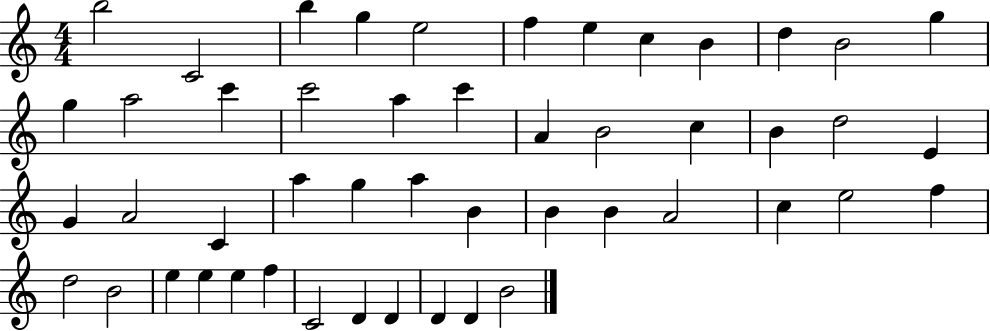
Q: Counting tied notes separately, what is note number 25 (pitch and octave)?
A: G4